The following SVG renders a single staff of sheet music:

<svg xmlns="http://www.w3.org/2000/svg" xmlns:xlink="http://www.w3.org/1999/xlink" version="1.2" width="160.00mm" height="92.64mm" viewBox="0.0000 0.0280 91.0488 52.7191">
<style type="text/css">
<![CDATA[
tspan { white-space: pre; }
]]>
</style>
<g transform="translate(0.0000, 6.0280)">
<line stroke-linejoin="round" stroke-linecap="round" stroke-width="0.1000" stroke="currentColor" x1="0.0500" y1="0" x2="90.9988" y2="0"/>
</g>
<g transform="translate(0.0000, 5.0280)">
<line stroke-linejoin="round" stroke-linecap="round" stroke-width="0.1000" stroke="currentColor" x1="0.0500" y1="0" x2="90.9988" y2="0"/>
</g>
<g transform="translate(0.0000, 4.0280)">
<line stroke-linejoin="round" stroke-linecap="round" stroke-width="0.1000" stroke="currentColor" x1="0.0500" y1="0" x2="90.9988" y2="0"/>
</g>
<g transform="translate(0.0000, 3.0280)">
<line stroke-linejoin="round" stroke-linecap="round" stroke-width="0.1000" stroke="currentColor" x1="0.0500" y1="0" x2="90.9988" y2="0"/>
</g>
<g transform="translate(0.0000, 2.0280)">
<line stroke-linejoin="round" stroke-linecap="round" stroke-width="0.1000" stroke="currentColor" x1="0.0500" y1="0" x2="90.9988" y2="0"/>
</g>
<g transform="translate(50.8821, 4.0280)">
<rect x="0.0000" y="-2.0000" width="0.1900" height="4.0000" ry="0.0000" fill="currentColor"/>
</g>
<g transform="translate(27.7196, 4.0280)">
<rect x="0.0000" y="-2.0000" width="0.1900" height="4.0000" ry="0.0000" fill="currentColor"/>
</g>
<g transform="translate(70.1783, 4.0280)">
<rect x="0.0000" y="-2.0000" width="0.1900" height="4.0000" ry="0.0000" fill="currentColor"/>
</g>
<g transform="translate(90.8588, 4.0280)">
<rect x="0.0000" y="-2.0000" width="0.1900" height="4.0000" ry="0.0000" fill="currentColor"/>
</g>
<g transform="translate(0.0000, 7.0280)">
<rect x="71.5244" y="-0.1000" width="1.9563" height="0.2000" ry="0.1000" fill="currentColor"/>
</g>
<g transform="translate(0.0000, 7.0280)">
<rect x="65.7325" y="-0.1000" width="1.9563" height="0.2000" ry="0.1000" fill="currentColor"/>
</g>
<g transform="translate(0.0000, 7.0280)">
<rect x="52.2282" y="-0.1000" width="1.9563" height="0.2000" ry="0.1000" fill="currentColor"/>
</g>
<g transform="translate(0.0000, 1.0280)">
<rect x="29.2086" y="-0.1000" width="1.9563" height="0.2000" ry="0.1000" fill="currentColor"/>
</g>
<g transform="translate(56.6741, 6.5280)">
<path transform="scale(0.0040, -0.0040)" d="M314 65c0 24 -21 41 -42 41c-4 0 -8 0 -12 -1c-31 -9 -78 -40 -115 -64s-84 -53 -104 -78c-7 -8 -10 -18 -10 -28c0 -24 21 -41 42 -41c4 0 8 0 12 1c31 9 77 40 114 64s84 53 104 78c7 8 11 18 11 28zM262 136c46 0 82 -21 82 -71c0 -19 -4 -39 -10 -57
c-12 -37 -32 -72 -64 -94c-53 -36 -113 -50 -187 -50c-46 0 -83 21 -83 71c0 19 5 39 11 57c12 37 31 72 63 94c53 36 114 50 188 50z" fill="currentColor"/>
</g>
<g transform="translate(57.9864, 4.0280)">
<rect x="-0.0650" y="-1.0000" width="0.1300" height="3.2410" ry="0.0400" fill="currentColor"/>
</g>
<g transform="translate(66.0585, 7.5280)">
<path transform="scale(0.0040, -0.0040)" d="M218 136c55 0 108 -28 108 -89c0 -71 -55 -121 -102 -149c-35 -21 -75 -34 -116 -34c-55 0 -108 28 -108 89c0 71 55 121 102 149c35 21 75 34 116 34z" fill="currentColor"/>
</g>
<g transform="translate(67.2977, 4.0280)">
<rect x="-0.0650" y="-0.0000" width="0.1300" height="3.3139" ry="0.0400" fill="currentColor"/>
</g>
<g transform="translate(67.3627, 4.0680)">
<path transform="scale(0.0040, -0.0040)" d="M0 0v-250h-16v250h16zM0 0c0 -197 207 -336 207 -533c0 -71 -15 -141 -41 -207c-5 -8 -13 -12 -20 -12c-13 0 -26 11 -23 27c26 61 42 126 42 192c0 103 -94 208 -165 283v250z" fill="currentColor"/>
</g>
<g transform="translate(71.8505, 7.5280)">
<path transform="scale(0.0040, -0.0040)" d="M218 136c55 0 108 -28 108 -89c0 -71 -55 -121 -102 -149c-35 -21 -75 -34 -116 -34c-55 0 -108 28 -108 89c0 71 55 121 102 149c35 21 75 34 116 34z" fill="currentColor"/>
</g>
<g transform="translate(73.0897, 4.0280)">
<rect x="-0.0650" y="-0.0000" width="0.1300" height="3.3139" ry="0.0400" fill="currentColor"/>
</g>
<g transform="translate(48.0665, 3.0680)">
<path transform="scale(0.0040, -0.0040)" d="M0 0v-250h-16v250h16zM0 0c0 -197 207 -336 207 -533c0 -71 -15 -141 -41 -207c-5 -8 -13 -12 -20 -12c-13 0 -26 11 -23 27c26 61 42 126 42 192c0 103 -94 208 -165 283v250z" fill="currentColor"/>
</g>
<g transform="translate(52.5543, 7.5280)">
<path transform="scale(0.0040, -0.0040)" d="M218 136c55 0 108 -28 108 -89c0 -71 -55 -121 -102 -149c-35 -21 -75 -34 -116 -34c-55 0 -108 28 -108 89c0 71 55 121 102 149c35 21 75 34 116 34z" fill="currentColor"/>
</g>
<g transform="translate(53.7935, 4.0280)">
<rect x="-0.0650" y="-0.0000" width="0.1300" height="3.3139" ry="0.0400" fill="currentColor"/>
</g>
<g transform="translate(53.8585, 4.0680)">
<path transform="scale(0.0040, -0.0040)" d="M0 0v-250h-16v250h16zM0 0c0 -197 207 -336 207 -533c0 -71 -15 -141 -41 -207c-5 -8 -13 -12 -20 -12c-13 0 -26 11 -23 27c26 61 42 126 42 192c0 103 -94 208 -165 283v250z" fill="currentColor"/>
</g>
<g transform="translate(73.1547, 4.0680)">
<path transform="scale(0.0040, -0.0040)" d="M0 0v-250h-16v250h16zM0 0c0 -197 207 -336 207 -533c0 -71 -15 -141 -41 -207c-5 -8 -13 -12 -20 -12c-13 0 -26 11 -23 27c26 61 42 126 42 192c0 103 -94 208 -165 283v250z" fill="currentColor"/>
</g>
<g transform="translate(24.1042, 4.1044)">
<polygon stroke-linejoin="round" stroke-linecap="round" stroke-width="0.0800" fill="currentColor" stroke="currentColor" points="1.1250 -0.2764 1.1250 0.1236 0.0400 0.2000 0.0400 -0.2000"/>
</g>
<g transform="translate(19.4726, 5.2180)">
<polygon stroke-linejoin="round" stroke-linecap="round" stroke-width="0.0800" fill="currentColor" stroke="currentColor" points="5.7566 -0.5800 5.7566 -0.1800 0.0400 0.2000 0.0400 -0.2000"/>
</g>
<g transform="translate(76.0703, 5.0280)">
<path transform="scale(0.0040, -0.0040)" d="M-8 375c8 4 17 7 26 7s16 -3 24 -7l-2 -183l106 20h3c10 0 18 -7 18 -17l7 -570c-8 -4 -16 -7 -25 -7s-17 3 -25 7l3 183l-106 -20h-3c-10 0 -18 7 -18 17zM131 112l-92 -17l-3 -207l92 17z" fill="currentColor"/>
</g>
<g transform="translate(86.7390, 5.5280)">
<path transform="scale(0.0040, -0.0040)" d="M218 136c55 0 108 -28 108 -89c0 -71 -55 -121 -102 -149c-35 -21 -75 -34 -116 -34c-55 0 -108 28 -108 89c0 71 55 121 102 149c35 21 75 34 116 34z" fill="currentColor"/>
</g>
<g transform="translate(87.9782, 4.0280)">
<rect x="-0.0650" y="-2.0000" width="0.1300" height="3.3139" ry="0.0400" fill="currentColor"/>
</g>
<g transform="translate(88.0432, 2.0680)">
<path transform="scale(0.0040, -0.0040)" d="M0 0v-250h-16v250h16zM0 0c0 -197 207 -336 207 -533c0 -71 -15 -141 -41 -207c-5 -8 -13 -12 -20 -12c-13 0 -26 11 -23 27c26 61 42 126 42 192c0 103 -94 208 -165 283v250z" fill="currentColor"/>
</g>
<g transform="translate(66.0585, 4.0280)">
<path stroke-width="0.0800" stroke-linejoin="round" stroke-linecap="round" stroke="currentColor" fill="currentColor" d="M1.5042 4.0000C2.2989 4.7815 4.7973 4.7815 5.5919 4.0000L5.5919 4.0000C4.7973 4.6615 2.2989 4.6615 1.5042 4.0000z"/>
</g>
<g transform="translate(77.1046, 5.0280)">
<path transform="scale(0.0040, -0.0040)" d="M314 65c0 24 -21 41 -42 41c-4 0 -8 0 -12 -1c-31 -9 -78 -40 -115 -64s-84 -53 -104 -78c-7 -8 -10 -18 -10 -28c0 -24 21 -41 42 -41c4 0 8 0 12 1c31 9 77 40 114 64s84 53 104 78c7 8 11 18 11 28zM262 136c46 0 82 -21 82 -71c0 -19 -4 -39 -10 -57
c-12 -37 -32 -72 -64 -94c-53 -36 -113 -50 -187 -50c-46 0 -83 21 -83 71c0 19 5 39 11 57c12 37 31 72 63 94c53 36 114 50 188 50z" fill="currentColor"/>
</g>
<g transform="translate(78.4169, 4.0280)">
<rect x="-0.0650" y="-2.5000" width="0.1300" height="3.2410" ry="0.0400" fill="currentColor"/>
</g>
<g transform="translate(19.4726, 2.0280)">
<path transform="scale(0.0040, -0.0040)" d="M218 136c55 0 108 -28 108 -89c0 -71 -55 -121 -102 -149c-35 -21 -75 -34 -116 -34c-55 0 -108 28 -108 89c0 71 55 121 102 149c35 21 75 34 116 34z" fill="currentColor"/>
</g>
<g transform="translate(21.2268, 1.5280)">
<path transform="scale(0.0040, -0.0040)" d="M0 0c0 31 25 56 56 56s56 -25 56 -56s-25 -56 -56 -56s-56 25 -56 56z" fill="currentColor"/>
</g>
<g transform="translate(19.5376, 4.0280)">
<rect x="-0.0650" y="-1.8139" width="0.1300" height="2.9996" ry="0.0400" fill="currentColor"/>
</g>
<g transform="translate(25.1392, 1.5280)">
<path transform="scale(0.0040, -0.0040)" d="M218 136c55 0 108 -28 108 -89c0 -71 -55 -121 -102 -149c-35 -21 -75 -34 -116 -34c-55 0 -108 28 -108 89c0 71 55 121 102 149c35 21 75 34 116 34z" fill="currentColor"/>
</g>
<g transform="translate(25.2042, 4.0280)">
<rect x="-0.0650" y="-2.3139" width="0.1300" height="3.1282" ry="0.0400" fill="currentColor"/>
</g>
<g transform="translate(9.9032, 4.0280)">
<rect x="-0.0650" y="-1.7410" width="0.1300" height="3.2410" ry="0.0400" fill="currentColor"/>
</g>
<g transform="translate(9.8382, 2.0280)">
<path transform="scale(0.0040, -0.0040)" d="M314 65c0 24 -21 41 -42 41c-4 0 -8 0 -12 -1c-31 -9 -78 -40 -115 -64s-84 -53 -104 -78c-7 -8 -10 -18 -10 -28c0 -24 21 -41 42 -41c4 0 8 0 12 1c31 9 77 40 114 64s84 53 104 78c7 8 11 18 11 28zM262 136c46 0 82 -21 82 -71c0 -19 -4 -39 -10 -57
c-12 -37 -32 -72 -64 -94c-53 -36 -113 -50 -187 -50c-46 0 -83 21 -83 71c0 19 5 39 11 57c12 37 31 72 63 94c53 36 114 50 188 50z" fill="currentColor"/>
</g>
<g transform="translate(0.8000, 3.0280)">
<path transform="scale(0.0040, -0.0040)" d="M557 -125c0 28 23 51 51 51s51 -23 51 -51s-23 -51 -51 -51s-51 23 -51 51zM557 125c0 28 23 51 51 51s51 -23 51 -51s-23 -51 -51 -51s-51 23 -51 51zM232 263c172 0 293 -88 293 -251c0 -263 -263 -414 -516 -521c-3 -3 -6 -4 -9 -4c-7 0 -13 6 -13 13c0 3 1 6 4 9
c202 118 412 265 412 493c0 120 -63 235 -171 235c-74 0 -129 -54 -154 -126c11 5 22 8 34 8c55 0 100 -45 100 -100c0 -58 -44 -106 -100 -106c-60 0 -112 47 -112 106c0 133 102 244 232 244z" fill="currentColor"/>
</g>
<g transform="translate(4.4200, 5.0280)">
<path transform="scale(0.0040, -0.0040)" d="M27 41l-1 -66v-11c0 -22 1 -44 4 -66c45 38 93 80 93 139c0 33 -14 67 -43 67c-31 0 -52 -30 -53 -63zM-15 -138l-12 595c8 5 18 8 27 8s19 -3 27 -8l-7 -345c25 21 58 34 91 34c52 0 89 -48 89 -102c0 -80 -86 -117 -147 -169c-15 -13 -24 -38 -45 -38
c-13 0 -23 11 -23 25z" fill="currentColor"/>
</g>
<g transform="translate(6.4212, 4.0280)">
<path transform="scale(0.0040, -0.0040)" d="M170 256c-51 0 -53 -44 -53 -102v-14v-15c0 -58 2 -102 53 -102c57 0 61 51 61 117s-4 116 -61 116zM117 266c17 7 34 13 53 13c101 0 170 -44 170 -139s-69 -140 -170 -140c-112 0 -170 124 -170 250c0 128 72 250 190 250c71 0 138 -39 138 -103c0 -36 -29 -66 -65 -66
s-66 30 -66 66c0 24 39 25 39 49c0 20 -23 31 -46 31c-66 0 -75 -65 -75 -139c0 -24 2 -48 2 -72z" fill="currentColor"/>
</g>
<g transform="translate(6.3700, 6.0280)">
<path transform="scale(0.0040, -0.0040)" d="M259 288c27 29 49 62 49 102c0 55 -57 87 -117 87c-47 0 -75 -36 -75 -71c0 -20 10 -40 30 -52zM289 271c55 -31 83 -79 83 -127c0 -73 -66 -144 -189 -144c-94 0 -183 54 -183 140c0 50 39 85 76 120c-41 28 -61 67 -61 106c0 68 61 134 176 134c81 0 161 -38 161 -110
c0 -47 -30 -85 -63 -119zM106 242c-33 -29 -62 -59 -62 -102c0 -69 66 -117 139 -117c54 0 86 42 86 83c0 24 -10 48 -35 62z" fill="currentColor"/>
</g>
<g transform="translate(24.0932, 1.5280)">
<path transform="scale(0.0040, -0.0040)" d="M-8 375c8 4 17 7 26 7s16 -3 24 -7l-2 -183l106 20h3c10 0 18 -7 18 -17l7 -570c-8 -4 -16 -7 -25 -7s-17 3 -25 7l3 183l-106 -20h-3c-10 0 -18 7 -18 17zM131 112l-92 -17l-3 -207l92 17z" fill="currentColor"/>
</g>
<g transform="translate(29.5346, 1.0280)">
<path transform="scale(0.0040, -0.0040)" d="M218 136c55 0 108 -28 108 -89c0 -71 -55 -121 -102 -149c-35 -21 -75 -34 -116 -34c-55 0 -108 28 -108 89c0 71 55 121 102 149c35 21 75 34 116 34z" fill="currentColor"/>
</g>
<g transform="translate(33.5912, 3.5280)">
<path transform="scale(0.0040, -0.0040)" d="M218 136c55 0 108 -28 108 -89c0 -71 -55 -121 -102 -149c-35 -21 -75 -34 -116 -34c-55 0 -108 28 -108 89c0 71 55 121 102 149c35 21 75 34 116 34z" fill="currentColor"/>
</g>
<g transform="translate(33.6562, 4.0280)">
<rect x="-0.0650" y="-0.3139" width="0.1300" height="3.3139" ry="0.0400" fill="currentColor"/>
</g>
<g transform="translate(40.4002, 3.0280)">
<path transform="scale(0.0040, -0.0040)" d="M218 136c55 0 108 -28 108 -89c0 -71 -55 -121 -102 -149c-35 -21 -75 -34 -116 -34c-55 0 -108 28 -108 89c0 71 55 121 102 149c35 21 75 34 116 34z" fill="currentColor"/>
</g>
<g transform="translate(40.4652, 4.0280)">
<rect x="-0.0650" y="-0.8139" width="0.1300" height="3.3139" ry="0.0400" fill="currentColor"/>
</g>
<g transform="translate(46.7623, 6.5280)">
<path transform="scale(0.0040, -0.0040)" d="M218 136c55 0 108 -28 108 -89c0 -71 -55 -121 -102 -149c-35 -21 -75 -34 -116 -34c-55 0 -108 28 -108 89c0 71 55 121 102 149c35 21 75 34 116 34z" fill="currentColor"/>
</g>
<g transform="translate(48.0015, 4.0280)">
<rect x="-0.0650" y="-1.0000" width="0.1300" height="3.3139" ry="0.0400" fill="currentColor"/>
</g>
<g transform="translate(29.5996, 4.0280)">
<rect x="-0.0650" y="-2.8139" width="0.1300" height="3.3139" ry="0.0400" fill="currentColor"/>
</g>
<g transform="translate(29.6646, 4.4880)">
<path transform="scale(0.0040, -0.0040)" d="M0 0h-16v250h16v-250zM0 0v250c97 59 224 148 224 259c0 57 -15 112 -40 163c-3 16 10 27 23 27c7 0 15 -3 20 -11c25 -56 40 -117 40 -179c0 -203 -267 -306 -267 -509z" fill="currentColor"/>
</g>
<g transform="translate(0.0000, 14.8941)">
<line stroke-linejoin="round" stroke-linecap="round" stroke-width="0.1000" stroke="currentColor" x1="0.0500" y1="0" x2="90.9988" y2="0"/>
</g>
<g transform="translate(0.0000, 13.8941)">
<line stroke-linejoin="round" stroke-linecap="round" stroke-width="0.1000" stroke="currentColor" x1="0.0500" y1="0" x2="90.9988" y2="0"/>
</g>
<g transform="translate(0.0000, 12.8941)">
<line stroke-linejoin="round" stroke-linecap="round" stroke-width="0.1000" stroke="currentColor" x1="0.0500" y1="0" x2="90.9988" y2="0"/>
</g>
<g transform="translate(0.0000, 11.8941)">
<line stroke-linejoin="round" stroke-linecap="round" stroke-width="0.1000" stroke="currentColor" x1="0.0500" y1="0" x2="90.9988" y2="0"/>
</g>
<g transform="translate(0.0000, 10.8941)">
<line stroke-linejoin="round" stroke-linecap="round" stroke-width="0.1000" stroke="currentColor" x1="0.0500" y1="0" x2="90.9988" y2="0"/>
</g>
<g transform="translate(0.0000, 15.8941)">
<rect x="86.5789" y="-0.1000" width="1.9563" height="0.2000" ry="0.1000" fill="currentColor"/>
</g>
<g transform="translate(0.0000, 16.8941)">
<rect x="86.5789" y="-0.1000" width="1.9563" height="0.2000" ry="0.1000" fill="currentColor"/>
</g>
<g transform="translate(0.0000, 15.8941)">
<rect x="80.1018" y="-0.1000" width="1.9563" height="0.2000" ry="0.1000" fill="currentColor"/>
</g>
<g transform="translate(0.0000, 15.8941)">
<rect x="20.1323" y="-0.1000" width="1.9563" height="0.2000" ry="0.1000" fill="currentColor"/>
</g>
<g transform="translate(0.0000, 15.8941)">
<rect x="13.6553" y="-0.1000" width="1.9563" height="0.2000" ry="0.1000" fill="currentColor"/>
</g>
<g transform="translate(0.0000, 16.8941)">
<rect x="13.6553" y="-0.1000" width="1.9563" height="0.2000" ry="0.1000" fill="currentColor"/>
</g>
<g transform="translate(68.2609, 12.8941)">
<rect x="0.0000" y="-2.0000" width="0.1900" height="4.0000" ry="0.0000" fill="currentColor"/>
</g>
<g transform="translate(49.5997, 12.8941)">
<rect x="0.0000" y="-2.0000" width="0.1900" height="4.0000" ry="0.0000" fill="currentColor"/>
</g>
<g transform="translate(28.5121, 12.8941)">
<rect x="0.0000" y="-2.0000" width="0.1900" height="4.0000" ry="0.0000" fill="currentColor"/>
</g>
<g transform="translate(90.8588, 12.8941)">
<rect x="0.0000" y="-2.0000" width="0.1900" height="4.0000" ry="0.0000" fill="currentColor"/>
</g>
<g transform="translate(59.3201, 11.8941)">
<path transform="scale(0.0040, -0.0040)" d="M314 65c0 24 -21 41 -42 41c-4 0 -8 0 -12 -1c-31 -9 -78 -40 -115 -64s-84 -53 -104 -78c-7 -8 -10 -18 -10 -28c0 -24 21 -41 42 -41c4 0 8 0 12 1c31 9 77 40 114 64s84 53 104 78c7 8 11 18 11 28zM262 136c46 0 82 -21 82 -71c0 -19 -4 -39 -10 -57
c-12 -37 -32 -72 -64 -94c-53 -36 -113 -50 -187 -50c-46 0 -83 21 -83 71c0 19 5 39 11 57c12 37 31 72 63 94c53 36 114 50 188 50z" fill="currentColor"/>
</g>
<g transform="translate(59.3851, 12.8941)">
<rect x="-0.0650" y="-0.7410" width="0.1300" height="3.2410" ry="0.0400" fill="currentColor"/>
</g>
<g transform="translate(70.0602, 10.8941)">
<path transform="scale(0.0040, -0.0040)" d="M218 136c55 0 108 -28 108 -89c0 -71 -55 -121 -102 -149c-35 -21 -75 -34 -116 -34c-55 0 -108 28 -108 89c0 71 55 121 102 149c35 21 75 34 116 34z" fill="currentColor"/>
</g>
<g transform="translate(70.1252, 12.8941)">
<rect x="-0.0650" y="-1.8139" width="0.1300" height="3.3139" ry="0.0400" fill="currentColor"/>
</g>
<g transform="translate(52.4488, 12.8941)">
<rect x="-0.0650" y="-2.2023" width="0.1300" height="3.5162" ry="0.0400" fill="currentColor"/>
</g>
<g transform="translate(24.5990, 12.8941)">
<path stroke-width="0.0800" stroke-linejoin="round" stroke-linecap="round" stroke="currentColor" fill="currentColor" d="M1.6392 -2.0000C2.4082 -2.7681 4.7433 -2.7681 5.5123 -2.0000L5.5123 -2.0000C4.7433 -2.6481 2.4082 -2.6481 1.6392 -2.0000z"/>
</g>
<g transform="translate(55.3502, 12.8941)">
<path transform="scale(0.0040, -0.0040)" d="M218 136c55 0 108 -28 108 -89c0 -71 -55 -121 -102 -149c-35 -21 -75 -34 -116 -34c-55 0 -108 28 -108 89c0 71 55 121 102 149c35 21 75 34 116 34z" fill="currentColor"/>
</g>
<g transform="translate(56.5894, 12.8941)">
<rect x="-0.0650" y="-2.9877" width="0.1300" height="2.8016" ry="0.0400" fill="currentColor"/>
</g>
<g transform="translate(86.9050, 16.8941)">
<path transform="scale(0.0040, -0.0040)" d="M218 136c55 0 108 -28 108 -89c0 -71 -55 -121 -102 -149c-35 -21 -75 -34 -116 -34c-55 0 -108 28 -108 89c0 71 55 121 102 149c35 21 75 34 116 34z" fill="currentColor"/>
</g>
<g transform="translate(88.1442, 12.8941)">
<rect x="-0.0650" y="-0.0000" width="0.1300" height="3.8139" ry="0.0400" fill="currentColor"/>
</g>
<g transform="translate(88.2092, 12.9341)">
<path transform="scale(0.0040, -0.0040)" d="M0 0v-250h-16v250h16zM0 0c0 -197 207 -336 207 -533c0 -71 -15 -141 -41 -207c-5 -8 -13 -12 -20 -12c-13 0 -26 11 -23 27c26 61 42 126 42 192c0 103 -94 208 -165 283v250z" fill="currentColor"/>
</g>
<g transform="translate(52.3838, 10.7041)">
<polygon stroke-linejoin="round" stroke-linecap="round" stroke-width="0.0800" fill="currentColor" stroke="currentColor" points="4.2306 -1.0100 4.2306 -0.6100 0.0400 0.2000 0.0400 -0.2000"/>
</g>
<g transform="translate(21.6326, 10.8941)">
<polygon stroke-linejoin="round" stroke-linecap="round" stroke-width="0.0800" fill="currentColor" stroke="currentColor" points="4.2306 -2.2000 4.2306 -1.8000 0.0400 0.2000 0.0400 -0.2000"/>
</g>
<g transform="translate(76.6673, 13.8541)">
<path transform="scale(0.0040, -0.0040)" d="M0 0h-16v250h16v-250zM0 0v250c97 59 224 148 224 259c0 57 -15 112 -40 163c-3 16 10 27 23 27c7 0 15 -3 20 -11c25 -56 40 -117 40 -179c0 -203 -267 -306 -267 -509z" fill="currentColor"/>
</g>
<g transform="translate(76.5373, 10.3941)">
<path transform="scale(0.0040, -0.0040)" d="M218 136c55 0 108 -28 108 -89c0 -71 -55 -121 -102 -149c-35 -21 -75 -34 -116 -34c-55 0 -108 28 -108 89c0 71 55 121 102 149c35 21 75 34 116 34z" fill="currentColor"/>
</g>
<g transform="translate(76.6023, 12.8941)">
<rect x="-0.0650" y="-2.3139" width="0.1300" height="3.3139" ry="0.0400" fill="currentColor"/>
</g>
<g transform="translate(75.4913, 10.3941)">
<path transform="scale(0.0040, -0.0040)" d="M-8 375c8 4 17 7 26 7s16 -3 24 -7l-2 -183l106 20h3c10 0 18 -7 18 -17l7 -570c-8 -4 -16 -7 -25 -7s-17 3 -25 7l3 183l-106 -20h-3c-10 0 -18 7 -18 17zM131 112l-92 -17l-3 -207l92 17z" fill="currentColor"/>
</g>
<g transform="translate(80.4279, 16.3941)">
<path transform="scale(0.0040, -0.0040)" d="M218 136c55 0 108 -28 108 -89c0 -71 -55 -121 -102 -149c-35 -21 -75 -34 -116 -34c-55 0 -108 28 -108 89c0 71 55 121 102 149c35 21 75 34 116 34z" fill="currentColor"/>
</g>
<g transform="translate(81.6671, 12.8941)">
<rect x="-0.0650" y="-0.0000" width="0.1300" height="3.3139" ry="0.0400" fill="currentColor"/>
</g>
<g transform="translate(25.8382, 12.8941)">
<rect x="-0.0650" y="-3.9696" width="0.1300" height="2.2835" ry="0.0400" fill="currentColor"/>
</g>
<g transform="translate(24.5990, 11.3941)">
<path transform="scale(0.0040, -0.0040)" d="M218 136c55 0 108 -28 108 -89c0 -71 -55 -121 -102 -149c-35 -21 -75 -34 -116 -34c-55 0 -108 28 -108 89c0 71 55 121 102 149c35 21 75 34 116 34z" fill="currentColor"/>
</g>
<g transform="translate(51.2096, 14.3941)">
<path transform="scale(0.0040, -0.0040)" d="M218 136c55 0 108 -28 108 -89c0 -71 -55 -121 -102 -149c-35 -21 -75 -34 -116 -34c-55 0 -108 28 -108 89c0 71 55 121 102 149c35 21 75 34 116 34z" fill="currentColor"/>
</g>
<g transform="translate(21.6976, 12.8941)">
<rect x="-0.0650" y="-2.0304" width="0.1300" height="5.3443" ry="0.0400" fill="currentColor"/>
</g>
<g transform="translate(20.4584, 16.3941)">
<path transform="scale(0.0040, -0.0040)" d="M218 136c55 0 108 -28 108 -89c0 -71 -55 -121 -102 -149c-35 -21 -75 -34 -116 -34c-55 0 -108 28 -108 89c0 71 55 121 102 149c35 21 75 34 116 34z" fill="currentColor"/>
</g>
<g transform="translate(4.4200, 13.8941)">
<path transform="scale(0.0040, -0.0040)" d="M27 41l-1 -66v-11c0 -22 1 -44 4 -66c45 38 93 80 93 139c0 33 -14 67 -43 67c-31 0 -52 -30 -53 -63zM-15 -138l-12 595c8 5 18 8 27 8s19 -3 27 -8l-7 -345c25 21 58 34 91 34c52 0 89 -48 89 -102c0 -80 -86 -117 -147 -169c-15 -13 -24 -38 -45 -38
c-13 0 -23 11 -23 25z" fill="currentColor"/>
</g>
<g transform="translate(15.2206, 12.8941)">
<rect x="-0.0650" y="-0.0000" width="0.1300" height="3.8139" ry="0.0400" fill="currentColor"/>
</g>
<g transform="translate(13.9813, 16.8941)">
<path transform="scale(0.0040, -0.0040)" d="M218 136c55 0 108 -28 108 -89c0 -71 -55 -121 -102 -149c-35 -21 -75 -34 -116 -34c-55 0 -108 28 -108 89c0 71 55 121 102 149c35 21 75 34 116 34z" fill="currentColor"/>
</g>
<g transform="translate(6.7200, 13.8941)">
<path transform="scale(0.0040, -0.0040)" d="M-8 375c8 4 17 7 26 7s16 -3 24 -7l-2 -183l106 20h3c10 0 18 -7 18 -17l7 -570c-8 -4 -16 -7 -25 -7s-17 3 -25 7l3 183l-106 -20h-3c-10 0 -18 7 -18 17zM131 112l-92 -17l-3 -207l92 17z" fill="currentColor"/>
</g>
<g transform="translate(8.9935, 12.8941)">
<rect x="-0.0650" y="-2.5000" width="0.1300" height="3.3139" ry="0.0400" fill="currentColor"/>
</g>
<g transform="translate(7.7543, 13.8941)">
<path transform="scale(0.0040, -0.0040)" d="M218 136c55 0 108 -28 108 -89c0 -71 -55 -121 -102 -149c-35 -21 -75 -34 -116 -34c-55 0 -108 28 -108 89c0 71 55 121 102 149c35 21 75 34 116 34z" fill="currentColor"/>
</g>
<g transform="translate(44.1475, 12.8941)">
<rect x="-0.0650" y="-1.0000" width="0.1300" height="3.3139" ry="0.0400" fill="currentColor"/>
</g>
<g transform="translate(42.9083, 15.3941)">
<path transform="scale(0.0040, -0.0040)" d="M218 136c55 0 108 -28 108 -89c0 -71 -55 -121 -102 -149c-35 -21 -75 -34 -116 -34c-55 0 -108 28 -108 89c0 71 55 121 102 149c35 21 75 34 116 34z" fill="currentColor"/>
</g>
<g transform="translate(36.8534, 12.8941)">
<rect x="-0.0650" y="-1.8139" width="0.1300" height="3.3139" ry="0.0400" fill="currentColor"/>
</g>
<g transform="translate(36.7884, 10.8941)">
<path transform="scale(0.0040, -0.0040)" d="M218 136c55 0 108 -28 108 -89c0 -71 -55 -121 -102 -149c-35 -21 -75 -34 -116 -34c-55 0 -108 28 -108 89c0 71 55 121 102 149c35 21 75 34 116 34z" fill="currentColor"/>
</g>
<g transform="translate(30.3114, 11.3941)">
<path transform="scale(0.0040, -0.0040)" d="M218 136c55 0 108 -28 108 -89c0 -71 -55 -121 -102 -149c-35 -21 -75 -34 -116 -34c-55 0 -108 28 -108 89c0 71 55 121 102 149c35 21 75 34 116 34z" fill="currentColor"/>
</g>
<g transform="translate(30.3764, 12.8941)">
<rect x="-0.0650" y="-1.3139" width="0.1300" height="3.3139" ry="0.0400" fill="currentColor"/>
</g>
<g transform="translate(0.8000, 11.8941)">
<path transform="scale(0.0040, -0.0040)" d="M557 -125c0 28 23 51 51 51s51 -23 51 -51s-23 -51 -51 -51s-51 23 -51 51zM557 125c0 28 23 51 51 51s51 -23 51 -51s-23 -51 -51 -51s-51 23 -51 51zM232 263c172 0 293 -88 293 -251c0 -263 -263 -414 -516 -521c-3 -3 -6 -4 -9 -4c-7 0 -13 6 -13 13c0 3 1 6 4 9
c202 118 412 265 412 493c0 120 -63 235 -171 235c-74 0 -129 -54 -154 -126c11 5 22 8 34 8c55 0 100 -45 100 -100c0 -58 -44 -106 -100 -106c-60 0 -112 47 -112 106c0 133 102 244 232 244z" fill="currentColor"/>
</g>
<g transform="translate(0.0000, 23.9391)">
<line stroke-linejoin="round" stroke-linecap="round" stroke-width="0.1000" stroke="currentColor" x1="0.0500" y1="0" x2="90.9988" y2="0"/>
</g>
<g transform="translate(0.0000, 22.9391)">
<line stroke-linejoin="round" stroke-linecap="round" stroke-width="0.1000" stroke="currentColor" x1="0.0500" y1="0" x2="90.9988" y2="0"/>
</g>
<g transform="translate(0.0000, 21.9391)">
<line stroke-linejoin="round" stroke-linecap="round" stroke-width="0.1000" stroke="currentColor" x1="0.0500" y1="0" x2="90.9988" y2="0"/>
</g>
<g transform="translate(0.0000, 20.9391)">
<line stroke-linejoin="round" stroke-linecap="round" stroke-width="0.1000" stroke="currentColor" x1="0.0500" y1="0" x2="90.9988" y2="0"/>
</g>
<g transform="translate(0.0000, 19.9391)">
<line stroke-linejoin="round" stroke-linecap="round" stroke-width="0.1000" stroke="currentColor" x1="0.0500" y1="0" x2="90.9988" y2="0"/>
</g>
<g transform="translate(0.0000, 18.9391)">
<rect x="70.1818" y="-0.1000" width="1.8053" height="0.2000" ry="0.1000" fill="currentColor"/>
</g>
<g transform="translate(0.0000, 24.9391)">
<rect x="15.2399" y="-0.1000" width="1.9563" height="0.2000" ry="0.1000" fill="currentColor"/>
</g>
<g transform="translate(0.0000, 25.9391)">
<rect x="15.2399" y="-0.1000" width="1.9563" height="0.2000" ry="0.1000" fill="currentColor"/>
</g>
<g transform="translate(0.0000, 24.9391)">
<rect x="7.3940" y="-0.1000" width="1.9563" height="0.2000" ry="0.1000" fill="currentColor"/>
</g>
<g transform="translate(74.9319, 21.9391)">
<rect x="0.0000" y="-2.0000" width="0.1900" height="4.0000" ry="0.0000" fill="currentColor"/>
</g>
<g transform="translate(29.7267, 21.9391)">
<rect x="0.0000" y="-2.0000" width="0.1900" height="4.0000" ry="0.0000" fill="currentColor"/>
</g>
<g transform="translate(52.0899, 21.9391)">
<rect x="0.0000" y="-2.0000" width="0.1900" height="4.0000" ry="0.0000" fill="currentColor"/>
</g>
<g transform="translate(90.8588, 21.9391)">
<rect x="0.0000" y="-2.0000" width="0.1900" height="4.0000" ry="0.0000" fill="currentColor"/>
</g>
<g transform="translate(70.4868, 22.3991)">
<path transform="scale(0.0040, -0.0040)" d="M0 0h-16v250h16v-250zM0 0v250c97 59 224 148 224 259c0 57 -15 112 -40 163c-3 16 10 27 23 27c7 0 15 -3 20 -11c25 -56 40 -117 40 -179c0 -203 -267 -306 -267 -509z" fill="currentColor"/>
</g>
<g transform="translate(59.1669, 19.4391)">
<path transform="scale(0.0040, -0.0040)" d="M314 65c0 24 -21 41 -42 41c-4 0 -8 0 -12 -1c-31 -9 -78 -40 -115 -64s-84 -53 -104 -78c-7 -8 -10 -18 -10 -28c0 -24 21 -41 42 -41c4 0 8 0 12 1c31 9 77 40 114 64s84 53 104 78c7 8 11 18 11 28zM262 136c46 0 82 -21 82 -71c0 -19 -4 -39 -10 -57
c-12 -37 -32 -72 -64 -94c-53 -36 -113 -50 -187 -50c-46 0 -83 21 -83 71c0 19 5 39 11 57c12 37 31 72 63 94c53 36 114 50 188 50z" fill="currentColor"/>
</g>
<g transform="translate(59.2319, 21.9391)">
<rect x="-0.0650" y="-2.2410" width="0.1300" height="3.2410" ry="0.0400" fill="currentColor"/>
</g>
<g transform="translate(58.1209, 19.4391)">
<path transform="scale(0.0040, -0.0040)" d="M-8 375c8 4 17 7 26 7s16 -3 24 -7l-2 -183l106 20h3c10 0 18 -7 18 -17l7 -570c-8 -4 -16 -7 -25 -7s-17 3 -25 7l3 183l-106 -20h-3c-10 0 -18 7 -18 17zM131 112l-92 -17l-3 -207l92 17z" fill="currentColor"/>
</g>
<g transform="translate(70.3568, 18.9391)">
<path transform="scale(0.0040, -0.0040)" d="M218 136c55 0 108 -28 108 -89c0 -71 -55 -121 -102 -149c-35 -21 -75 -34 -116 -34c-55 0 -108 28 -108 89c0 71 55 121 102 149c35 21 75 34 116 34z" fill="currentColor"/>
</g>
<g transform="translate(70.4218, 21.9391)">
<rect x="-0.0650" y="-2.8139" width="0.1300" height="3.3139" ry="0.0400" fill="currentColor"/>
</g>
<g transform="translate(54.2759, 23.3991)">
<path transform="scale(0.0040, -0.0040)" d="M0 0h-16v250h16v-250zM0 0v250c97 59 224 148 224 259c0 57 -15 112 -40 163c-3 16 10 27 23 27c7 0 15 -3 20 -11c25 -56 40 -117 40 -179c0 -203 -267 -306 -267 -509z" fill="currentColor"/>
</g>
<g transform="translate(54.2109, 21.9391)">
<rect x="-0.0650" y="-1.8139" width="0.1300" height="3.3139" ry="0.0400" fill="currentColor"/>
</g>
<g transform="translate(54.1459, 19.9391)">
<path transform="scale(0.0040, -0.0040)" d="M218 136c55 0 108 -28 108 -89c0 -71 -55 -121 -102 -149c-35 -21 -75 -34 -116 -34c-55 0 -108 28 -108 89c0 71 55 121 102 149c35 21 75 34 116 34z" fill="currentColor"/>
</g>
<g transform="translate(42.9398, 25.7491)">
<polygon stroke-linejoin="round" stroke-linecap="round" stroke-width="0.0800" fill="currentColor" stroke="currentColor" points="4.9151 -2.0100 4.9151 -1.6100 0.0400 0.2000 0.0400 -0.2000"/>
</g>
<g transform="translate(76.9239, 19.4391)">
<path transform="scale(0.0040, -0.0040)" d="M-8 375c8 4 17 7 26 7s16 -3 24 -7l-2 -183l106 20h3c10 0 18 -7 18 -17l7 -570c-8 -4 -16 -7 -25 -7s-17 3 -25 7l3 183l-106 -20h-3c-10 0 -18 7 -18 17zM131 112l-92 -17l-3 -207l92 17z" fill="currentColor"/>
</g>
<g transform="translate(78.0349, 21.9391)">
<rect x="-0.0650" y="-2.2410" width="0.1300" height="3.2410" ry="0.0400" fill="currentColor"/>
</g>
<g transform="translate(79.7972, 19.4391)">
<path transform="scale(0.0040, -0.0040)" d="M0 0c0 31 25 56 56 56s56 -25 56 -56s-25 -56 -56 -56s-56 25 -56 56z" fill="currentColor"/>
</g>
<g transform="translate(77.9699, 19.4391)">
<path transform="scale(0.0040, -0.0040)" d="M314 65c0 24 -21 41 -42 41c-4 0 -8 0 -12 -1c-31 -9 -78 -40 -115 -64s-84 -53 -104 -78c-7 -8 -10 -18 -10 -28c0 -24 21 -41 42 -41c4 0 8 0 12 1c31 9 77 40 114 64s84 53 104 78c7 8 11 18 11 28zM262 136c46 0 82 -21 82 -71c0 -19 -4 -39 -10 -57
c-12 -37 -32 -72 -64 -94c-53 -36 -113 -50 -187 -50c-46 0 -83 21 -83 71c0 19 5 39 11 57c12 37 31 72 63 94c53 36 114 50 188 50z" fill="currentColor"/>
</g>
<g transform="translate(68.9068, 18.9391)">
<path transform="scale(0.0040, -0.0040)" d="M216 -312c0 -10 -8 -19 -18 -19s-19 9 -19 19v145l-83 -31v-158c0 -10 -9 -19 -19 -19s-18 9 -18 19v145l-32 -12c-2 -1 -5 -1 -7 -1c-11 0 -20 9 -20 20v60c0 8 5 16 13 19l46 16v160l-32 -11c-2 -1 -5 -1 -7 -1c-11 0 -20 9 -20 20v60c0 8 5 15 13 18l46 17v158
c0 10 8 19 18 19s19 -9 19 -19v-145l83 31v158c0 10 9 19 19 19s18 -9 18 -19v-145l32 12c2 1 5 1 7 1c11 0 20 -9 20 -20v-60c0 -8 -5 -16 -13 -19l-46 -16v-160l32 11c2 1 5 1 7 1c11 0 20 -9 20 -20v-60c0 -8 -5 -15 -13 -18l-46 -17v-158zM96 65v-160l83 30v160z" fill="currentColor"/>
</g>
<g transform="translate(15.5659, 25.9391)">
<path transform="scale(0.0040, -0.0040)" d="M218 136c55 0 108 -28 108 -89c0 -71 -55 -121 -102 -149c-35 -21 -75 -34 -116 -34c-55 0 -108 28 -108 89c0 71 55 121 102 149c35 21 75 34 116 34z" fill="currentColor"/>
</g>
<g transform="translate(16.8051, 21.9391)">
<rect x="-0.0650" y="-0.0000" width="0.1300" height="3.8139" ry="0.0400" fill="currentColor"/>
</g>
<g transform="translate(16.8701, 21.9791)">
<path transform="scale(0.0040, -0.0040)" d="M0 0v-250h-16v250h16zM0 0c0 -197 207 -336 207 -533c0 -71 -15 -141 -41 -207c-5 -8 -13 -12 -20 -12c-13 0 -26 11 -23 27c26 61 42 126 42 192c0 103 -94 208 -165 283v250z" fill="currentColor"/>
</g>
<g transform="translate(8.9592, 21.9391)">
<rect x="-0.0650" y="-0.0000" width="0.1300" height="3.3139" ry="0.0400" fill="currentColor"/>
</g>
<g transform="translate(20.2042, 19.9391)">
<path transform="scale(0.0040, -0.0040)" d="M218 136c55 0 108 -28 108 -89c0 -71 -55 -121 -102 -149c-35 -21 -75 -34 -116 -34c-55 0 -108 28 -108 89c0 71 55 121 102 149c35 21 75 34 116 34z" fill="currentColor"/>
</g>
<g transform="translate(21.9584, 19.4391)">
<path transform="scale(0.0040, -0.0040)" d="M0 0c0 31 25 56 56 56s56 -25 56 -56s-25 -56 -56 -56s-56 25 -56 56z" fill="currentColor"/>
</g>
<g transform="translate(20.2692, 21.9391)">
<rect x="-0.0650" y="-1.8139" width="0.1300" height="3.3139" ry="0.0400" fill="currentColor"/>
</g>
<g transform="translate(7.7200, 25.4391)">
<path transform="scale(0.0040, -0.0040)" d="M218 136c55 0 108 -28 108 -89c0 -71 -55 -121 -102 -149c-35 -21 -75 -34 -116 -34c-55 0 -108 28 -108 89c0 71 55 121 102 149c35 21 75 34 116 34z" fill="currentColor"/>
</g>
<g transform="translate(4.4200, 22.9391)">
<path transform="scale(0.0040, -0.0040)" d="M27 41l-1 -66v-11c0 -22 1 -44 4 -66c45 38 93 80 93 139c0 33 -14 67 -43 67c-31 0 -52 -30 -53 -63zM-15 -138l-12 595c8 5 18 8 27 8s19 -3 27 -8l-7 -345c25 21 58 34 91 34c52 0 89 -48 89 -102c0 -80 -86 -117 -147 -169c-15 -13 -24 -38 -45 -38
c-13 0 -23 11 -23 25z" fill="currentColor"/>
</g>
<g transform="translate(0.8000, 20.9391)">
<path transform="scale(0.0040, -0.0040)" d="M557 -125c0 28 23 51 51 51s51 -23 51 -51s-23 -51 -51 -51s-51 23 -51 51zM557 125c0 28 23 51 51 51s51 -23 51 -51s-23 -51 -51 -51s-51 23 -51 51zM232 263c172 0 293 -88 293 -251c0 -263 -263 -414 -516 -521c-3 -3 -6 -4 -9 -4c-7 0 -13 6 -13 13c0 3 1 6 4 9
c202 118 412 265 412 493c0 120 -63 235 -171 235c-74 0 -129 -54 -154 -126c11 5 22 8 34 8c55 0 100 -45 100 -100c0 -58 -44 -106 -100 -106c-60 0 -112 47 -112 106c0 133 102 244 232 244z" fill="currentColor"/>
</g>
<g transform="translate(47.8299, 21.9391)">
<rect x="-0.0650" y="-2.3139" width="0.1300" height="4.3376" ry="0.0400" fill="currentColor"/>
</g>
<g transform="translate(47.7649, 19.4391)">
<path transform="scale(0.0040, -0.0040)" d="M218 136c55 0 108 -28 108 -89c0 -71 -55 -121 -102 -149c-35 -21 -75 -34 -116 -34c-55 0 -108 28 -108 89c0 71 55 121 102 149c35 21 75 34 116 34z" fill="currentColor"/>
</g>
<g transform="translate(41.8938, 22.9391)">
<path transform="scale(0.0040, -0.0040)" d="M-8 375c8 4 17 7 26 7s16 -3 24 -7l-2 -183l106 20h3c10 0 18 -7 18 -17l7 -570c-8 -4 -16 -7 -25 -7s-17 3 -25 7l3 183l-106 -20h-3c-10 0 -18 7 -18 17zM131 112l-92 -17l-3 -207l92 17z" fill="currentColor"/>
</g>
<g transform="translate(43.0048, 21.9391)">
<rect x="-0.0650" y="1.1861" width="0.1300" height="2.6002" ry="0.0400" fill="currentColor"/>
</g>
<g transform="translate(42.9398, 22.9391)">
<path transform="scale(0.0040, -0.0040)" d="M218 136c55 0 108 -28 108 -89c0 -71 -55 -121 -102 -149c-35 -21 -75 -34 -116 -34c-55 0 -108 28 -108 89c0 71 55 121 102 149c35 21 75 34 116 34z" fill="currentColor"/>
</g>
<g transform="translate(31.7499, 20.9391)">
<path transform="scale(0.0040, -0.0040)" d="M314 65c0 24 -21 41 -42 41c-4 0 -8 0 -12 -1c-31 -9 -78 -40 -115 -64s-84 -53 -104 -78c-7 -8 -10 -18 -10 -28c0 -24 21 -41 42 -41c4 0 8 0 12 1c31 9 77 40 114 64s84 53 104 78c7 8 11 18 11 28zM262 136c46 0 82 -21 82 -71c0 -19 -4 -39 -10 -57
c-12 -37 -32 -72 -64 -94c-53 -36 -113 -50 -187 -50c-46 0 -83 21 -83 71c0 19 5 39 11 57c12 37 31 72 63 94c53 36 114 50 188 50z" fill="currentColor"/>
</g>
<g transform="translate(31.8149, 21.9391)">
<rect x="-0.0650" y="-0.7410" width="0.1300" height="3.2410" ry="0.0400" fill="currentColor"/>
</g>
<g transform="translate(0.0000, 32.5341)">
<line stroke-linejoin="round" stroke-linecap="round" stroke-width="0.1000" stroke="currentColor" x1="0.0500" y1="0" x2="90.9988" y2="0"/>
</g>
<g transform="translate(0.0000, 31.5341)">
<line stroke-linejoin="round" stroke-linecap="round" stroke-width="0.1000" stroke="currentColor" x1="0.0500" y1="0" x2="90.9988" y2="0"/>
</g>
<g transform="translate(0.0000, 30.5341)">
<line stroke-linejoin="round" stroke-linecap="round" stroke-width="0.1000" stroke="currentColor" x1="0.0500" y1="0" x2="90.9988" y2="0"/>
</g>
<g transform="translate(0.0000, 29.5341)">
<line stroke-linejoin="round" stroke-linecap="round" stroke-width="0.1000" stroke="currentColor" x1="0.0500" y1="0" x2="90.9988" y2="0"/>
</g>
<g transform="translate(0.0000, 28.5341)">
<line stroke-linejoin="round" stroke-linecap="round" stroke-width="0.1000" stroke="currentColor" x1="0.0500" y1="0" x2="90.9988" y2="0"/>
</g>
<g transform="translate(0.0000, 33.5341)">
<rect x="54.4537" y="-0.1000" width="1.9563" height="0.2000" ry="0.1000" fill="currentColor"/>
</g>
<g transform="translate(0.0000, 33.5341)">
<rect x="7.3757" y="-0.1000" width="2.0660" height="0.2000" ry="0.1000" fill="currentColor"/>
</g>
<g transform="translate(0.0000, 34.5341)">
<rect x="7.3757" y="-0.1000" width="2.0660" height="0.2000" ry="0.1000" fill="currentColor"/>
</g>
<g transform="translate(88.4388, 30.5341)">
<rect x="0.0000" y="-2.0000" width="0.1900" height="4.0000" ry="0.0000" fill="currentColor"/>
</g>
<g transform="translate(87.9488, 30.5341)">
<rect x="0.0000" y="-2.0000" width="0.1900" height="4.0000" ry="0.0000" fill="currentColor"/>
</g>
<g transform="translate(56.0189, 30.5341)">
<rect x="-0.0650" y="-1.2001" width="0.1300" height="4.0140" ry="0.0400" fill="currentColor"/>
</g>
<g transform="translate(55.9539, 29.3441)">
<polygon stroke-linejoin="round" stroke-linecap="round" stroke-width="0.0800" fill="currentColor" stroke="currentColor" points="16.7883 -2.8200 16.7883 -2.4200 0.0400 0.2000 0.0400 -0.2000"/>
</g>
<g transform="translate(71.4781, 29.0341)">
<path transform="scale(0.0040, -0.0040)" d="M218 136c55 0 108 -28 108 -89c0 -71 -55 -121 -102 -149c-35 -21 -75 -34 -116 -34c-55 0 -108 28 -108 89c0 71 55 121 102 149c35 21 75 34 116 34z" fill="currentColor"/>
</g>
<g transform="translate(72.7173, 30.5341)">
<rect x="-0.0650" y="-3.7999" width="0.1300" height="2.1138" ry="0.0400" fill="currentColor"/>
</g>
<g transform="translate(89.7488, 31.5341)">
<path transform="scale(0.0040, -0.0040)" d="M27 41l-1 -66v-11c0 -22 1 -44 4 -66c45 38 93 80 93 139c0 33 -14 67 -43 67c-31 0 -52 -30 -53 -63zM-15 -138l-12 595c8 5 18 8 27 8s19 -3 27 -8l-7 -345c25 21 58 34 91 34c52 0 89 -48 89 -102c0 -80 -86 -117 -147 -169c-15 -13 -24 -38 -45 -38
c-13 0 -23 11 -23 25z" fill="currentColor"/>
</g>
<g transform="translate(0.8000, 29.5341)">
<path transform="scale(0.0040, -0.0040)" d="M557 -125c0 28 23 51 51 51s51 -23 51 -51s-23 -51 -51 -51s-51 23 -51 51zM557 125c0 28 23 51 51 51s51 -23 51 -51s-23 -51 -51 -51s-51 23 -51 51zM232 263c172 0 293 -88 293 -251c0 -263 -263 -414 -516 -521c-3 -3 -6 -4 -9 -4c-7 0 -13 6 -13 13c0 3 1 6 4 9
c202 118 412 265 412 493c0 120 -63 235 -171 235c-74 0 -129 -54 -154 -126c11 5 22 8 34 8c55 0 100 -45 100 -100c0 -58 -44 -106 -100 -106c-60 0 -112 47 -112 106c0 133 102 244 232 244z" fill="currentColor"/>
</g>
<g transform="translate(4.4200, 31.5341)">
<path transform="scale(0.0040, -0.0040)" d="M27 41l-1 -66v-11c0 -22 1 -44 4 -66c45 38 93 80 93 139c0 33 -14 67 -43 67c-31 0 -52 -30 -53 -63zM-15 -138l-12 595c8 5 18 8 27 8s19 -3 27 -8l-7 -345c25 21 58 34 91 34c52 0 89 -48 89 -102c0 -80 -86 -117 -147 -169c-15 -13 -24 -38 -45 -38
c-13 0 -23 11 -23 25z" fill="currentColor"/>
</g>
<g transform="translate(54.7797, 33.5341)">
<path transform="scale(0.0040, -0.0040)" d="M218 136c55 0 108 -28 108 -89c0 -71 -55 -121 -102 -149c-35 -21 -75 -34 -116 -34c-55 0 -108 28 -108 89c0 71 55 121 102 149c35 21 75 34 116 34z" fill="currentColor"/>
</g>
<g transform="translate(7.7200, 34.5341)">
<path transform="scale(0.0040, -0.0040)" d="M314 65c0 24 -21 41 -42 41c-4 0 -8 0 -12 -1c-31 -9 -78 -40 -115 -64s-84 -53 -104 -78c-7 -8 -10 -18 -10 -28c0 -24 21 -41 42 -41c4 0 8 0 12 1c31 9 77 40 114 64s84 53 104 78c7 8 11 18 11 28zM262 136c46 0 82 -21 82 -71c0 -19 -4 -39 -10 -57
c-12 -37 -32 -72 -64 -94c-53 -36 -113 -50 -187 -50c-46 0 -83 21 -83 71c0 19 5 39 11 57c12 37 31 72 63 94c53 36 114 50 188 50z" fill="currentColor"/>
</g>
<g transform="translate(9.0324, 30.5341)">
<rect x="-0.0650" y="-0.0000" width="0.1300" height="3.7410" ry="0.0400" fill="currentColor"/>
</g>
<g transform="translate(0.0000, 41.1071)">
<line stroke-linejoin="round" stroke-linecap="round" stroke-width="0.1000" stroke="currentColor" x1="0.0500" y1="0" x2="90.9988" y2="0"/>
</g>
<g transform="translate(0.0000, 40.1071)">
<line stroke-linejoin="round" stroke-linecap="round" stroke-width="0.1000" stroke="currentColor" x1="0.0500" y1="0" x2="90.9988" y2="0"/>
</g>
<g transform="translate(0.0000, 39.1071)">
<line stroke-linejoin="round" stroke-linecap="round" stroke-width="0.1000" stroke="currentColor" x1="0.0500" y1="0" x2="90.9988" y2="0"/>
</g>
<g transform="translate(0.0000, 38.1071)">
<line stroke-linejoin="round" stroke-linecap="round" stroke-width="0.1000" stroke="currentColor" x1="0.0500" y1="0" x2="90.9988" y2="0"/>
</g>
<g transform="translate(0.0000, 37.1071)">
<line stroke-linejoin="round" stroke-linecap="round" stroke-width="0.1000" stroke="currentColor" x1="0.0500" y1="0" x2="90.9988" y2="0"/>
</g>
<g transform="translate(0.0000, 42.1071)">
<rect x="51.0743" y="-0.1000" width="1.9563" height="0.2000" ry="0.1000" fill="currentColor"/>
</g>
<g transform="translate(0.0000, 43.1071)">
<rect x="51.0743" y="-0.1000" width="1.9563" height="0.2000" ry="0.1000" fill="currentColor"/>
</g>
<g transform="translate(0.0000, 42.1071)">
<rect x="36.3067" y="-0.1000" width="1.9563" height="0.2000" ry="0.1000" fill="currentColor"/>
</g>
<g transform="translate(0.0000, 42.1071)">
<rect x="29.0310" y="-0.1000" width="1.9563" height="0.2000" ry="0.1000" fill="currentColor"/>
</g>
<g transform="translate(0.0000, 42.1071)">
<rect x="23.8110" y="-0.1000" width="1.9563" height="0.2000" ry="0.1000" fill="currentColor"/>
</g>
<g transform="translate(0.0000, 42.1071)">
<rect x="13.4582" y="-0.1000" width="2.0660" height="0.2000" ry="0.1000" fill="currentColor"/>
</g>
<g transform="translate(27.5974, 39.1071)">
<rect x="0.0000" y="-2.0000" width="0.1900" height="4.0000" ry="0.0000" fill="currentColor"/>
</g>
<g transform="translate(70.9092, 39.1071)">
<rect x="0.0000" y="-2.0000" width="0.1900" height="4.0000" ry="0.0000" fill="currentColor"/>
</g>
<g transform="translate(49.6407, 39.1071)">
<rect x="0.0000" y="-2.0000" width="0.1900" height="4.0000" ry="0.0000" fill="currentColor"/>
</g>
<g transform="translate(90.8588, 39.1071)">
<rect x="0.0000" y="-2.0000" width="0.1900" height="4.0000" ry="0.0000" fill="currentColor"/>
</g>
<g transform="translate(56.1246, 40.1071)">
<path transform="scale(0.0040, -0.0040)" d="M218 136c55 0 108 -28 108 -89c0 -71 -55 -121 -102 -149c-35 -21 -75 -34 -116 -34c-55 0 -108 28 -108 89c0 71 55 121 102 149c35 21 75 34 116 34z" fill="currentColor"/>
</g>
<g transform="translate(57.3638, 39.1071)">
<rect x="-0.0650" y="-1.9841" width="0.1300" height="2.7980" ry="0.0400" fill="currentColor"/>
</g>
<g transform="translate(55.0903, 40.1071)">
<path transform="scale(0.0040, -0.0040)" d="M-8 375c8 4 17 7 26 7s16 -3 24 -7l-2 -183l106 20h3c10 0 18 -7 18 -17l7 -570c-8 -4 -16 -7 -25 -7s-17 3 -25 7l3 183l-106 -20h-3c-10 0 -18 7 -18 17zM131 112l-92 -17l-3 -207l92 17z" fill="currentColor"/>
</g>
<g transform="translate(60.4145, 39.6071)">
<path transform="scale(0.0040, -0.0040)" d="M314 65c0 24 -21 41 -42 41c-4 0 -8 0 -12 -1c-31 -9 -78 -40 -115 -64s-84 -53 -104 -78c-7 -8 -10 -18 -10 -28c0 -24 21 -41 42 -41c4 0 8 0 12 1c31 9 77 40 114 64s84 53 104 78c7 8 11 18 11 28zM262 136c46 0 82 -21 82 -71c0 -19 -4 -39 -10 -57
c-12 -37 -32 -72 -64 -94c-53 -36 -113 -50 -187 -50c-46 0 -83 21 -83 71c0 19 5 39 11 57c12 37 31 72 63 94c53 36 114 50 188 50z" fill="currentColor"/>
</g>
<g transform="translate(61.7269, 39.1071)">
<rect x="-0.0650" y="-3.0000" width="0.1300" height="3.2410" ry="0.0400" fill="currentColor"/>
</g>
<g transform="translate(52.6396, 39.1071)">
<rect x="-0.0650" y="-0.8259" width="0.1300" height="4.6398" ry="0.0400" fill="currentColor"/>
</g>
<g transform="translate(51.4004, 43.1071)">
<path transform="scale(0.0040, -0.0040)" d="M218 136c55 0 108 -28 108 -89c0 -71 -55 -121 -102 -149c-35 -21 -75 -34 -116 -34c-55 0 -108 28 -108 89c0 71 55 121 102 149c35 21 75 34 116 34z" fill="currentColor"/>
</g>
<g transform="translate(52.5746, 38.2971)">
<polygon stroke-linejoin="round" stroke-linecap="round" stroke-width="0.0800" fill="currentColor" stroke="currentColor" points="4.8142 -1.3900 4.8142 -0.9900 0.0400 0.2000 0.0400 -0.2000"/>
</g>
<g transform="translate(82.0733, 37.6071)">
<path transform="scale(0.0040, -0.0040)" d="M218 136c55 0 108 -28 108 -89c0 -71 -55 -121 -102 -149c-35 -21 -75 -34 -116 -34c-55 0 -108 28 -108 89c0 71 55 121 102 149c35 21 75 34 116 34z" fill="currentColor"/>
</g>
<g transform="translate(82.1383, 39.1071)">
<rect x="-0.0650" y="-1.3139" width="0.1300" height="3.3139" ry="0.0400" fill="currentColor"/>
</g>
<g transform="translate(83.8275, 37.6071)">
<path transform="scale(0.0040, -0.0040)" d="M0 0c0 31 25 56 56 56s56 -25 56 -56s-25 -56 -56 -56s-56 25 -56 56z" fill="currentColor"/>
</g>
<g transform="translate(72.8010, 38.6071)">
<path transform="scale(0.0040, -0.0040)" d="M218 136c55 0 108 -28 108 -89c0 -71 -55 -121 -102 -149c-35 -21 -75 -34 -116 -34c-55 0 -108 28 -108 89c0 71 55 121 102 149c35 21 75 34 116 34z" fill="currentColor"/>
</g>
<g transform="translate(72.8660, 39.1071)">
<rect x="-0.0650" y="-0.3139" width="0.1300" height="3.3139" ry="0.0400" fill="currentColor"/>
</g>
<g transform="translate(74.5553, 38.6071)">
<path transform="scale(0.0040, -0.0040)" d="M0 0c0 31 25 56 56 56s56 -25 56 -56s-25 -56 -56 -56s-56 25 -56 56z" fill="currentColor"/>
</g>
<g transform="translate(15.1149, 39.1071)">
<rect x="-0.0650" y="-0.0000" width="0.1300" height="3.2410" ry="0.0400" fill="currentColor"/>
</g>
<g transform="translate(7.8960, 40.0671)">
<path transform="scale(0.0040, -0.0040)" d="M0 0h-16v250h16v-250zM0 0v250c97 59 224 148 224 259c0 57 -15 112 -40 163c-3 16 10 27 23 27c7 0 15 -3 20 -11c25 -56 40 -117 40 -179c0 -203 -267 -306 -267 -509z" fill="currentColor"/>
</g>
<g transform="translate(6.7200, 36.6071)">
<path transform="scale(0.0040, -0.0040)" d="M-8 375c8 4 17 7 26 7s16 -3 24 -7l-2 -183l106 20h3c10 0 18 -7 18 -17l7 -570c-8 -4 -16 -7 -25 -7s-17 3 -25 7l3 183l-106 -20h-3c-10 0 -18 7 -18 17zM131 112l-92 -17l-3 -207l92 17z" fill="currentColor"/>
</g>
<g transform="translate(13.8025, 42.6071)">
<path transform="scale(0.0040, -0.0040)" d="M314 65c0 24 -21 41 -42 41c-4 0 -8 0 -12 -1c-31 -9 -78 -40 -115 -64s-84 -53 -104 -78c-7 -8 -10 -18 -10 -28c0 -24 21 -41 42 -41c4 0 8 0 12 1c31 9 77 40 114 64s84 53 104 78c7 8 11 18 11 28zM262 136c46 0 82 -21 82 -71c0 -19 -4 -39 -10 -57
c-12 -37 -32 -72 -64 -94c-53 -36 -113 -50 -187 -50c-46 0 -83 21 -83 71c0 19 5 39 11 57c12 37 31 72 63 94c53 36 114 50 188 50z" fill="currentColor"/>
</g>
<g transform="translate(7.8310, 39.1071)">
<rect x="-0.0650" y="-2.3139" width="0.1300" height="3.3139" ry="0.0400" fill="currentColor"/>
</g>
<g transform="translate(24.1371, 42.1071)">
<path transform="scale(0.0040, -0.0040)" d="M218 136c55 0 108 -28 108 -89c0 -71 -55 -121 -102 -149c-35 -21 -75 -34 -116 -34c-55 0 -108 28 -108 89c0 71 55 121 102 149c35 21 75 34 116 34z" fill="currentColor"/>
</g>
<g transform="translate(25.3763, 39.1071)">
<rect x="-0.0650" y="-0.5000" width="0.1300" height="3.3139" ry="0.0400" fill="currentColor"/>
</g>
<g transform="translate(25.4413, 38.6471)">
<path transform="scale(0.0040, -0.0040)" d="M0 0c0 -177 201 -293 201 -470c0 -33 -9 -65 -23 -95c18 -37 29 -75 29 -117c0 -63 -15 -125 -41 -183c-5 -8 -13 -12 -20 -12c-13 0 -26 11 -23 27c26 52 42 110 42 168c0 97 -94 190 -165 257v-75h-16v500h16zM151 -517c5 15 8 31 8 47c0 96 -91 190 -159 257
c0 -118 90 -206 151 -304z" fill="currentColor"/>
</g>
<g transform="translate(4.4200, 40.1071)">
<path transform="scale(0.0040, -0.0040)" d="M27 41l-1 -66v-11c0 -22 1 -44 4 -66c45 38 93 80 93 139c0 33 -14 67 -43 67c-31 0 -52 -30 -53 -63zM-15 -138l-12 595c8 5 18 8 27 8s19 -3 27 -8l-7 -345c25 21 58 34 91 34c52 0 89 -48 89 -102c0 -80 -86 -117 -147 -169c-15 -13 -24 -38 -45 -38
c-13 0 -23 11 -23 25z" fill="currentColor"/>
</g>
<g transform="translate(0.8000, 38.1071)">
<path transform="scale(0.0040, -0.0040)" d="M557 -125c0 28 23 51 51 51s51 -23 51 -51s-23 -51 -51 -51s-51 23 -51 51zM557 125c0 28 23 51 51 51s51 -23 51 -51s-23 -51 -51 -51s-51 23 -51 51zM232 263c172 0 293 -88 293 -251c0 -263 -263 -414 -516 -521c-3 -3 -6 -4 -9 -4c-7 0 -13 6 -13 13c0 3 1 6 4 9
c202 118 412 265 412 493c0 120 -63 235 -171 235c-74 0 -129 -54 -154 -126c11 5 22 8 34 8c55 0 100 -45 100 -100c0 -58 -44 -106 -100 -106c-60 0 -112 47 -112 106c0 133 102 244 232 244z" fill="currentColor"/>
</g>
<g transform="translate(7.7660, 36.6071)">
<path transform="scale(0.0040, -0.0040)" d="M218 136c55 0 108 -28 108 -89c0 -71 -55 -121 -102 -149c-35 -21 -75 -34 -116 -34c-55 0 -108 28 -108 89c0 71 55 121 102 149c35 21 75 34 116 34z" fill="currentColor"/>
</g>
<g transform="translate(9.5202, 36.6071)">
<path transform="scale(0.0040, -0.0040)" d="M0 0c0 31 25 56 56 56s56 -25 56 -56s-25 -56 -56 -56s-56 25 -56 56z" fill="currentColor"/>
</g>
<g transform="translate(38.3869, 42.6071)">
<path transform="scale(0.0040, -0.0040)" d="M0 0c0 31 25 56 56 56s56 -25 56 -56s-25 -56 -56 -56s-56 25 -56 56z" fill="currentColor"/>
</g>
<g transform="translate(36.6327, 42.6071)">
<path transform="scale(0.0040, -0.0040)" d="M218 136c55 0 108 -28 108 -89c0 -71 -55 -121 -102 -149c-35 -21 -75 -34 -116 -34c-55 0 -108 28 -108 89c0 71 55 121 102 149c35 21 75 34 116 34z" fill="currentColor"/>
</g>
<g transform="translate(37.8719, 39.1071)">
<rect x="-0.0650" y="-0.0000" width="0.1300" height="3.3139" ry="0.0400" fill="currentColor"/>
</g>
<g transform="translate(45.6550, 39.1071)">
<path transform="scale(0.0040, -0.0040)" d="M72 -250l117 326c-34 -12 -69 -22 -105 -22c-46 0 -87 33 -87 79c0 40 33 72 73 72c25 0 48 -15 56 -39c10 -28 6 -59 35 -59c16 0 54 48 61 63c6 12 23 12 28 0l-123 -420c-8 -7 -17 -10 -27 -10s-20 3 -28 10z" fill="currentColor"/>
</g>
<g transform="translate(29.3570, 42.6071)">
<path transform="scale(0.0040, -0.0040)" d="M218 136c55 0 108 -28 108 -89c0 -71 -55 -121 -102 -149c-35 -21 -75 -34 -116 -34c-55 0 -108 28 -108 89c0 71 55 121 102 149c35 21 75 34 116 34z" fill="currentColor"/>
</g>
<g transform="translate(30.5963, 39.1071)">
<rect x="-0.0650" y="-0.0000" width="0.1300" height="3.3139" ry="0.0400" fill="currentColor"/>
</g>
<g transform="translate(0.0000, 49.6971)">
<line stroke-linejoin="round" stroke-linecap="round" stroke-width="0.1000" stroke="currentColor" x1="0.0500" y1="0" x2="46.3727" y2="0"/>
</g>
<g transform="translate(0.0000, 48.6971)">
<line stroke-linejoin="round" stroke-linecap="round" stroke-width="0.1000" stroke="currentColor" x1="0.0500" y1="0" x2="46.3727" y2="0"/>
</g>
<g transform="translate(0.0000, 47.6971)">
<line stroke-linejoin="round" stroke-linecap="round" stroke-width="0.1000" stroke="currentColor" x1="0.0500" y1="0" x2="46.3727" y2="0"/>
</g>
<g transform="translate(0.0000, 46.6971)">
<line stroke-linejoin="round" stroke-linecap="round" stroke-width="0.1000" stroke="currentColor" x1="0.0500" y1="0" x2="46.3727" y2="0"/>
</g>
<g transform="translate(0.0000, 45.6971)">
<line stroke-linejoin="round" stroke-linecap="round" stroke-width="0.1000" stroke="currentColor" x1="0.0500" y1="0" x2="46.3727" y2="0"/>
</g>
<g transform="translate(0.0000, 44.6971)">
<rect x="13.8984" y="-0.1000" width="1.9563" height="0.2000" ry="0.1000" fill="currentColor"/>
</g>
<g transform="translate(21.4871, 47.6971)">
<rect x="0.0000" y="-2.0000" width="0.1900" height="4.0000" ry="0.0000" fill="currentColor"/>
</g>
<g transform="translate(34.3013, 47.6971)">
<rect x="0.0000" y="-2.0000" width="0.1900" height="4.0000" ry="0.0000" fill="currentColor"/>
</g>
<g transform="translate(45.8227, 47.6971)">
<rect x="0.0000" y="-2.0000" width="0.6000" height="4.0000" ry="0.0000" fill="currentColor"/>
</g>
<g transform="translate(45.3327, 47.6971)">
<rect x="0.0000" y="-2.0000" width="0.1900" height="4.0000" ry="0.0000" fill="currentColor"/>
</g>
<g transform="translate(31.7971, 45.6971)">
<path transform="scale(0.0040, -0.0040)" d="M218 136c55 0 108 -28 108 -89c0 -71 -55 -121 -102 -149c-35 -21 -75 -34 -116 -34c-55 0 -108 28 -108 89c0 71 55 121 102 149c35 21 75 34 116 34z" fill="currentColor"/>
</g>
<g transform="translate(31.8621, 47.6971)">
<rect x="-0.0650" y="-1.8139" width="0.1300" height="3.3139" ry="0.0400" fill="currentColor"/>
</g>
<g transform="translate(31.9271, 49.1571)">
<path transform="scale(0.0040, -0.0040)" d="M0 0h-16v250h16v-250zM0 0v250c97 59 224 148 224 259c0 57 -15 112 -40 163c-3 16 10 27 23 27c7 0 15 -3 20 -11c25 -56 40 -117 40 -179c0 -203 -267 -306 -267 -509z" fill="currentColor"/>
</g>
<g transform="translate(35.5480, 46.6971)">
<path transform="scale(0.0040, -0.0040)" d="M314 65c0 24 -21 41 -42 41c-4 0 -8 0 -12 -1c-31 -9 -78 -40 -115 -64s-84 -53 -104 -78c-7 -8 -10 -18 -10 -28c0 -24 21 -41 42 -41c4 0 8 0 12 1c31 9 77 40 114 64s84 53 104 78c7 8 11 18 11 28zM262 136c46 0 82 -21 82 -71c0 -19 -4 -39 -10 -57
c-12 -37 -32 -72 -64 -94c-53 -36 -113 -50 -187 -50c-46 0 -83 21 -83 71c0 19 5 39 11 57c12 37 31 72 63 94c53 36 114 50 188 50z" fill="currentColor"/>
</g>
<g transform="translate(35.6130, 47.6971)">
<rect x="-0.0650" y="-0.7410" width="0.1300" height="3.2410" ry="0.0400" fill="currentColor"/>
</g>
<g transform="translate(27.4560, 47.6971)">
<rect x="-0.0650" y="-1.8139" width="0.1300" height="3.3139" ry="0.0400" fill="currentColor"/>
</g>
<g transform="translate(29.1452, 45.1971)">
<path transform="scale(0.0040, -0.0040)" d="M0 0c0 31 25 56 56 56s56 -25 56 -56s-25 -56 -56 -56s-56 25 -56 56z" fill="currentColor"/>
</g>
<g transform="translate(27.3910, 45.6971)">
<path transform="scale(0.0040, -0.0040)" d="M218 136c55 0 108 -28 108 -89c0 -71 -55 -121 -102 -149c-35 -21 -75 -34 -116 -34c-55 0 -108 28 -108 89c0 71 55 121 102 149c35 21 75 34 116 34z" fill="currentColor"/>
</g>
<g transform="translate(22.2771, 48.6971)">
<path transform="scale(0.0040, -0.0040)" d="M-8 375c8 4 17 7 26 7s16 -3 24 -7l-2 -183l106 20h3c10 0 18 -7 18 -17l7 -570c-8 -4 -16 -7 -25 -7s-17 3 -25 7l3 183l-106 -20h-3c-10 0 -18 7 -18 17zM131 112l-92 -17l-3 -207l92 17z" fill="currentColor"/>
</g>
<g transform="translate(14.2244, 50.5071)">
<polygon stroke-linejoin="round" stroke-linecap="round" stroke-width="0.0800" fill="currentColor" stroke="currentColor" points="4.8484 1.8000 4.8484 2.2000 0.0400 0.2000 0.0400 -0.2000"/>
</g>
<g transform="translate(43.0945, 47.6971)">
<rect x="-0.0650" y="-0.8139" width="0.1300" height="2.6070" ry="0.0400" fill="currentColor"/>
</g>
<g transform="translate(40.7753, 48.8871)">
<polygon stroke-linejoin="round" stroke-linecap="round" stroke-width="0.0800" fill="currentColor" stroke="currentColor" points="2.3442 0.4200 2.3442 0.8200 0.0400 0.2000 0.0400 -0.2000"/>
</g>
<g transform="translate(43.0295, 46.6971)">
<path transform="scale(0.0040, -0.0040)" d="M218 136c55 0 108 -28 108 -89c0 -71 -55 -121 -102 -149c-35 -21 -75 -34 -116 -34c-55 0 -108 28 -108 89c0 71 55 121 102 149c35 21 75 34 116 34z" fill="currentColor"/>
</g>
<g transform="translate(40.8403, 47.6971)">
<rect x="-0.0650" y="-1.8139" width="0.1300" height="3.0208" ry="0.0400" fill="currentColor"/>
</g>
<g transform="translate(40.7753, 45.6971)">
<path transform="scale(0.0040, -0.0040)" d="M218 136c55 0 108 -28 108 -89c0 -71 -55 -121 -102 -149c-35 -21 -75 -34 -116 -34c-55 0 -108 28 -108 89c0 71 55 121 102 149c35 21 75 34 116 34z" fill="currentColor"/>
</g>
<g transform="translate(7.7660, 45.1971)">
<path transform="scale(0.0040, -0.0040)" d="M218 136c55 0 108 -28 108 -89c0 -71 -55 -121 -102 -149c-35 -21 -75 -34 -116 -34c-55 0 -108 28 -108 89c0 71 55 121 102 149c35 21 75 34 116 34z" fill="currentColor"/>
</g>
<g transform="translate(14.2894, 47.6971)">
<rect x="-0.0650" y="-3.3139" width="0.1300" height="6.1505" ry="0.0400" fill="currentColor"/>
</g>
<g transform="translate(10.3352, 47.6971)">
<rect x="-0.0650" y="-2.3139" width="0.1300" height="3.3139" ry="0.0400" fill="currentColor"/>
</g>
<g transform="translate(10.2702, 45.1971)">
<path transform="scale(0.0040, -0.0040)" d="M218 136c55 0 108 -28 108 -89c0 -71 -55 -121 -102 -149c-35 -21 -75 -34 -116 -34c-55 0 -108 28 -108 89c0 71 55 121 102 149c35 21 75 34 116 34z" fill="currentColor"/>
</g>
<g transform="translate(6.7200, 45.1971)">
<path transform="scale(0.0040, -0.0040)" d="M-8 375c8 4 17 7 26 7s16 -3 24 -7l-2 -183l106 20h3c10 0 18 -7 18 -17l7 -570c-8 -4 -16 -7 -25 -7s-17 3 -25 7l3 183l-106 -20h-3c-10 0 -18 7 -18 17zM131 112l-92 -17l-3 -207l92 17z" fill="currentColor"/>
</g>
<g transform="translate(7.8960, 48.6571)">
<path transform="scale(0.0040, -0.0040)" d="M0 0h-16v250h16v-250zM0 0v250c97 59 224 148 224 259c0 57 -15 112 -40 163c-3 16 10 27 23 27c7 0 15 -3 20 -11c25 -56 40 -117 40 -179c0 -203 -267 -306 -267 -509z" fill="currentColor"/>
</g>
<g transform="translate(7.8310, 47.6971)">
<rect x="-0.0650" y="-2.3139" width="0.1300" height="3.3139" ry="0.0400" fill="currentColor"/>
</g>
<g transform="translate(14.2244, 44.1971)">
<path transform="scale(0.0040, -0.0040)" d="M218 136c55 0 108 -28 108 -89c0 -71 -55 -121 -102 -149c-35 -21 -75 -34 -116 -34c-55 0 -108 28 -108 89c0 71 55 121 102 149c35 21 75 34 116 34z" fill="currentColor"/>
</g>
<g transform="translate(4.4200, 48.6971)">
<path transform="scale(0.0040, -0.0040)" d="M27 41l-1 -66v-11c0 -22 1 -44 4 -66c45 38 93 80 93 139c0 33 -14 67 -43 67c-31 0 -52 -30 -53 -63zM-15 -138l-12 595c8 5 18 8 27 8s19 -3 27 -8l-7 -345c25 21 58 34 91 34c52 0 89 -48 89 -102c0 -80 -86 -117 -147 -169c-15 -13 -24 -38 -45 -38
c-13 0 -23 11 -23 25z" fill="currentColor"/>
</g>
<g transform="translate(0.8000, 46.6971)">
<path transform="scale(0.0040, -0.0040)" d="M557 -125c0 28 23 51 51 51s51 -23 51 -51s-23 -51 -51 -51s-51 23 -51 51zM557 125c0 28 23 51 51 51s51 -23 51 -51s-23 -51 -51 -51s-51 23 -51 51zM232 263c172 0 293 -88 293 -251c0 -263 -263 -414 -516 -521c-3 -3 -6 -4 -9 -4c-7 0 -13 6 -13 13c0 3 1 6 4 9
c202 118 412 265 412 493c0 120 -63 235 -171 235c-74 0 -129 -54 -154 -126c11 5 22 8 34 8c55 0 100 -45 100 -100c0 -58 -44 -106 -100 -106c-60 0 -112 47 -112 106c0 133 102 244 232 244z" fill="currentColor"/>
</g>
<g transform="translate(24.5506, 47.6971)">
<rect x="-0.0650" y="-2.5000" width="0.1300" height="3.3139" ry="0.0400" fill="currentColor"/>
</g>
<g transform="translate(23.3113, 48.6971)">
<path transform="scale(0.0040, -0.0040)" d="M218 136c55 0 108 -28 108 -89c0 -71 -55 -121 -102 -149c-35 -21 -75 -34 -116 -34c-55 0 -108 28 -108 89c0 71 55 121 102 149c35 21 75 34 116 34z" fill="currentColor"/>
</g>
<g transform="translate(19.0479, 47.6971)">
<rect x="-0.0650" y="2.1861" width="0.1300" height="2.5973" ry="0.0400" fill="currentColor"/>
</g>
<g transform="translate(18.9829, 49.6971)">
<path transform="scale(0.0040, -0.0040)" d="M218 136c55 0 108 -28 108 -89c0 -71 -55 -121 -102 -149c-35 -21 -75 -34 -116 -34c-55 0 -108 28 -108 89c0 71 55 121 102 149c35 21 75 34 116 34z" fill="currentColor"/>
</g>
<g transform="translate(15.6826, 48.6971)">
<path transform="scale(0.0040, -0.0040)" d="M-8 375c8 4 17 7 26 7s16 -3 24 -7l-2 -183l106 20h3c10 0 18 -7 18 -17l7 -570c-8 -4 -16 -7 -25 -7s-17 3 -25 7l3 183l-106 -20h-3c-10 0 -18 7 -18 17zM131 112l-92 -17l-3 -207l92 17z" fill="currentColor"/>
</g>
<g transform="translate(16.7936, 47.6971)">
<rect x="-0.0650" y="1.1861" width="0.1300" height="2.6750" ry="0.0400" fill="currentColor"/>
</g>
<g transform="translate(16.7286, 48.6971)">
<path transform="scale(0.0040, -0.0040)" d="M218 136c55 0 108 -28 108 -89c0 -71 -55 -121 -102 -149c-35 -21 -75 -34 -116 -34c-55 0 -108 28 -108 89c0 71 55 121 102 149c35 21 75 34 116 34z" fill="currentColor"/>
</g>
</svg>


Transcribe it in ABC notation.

X:1
T:
M:6/8
L:1/8
K:F clef=bass
A,4 A,3/2 =B,/2 | C E,2 F,2 F,, | D,, F,,4 D,,- | D,, =B,,4 A,, |
=B,,2 C,,2 D,, G,- | G,2 A,2 F,,2 | A,, D, F,4 | A,2 =B, D,,2 C,, |
D,,2 C,, A,3 | F,4 =B,, _B, | A, =B,4 ^C | =B,6 |
C,,4 E,, G, ||
K:F clef=bass
=B,3/2 D,,4 E,,/2 | D,,2 D,,3 z | C,, =B,, C,4 | E,3 G,3 |
=B, =B,2 D =B,, G,, | =B,,2 A,3 A, | F,4 A, F, |]